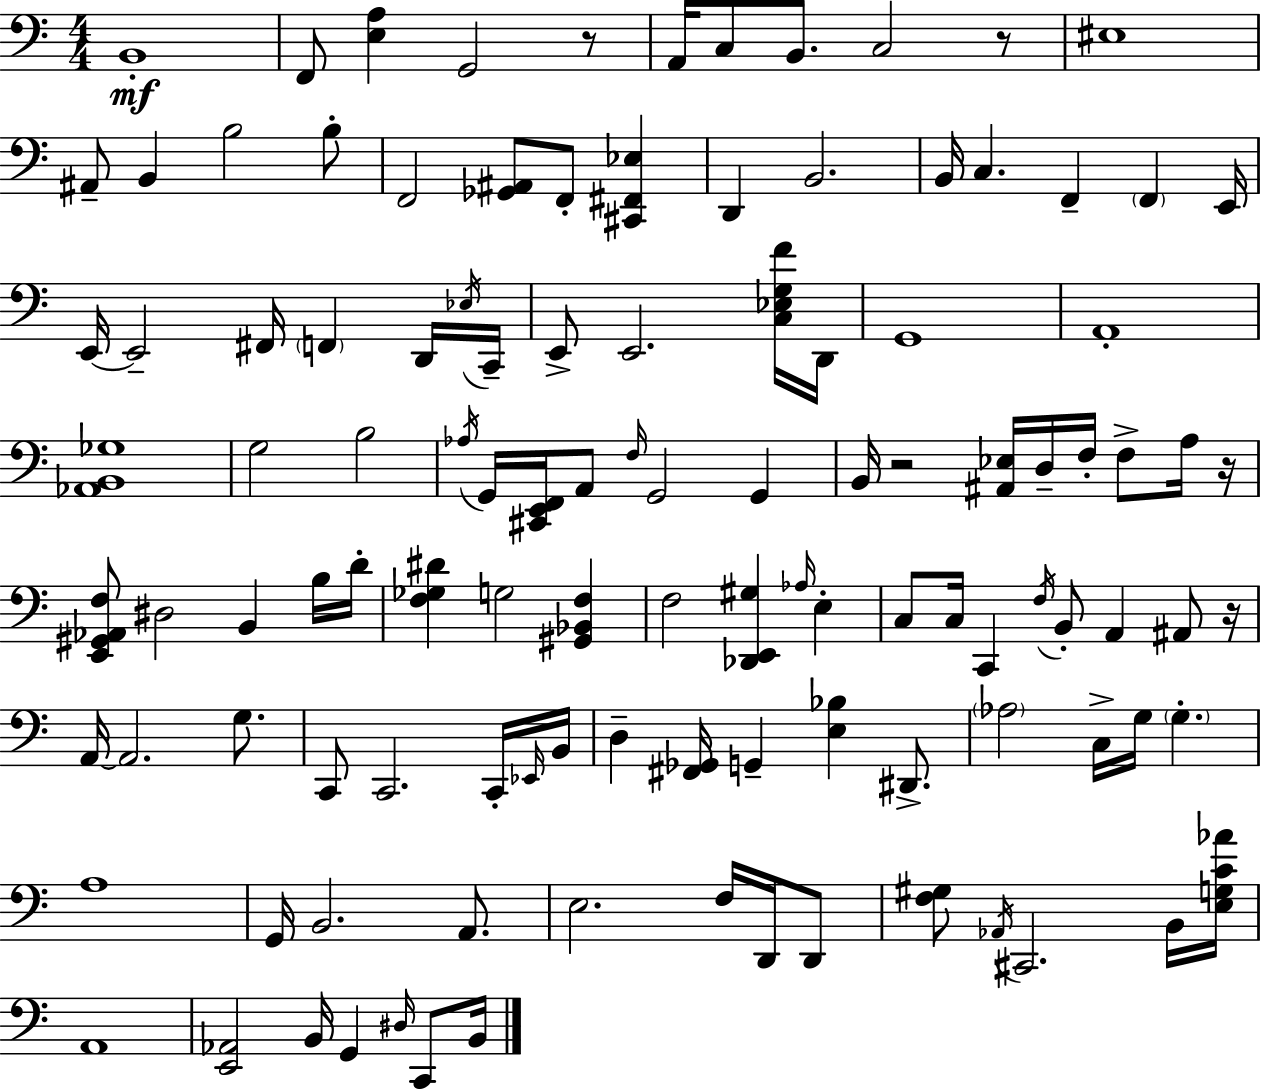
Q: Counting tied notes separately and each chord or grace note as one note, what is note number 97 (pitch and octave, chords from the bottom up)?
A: D2